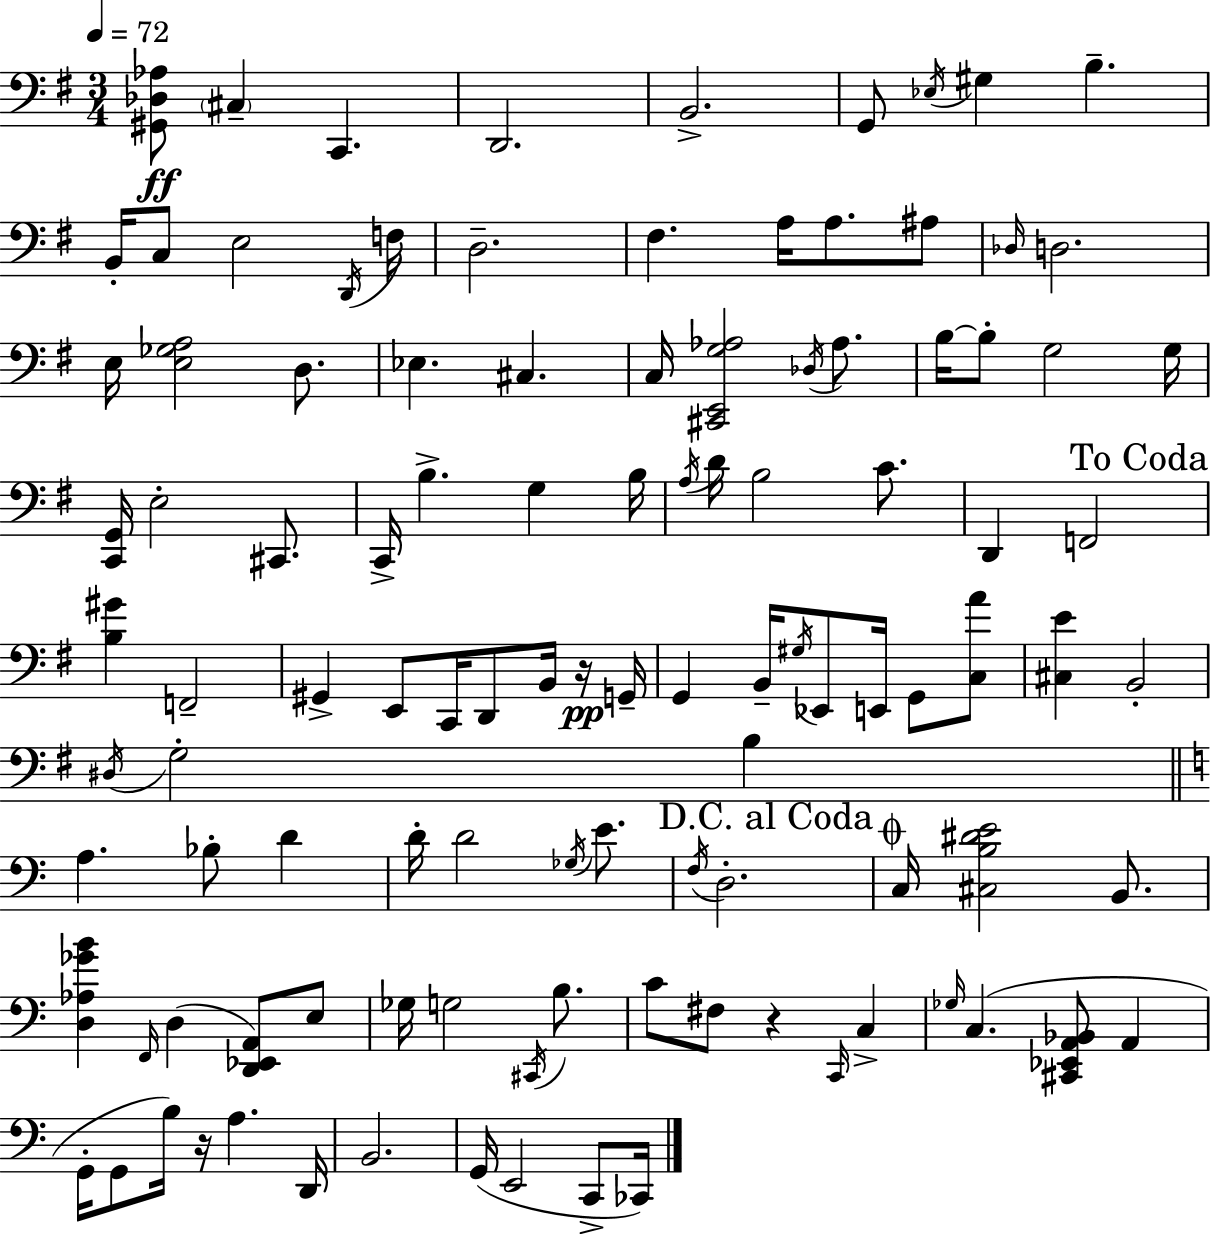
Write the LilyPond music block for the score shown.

{
  \clef bass
  \numericTimeSignature
  \time 3/4
  \key e \minor
  \tempo 4 = 72
  <gis, des aes>8\ff \parenthesize cis4-- c,4. | d,2. | b,2.-> | g,8 \acciaccatura { ees16 } gis4 b4.-- | \break b,16-. c8 e2 \acciaccatura { d,16 } f16 | d2.-- | fis4. a16 a8. ais8 | \grace { des16 } d2. | \break e16 <e ges a>2 d8. | ees4. cis4. | c16 <cis, e, g aes>2 \acciaccatura { des16 } aes8. | b16~ b8-. g2 g16 | \break <c, g,>16 e2-. cis,8. | c,16-> b4.-> g4 b16 | \acciaccatura { a16 } d'16 b2 c'8. | d,4 f,2 | \break \once \override Score.RehearsalMark.break-visibility = #begin-of-line-invisible \once \override Score.RehearsalMark.self-alignment-X = #RIGHT \mark "To Coda" <b gis'>4 f,2-- | gis,4-> e,8 c,16 d,8 b,16 r16\pp g,16-- | g,4 b,16-- \acciaccatura { gis16 } ees,8 e,16 g,8 <c a'>8 | <cis e'>4 b,2-. | \break \acciaccatura { dis16 } g2-. b4 | \bar "||" \break \key c \major a4. bes8-. d'4 | d'16-. d'2 \acciaccatura { ges16 } e'8. | \acciaccatura { f16 } d2.-. | \once \override Score.RehearsalMark.break-visibility = #begin-of-line-invisible \once \override Score.RehearsalMark.self-alignment-X = #RIGHT \mark "D.C. al Coda" <>^\markup { \musicglyph "scripts.coda" } c16 <cis b dis' e'>2 b,8. | \break <d aes ges' b'>4 \grace { f,16 }( d4 <d, ees, a,>8) e8 | ges16 g2 \acciaccatura { cis,16 } b8. | c'8 fis8 r4 \grace { c,16 } c4-> | \grace { ges16 } c4.( <cis, ees, a, bes,>8 a,4 | \break g,16-. g,8 b16) r16 a4. d,16 | b,2. | g,16( e,2 c,8-> ces,16) | \bar "|."
}